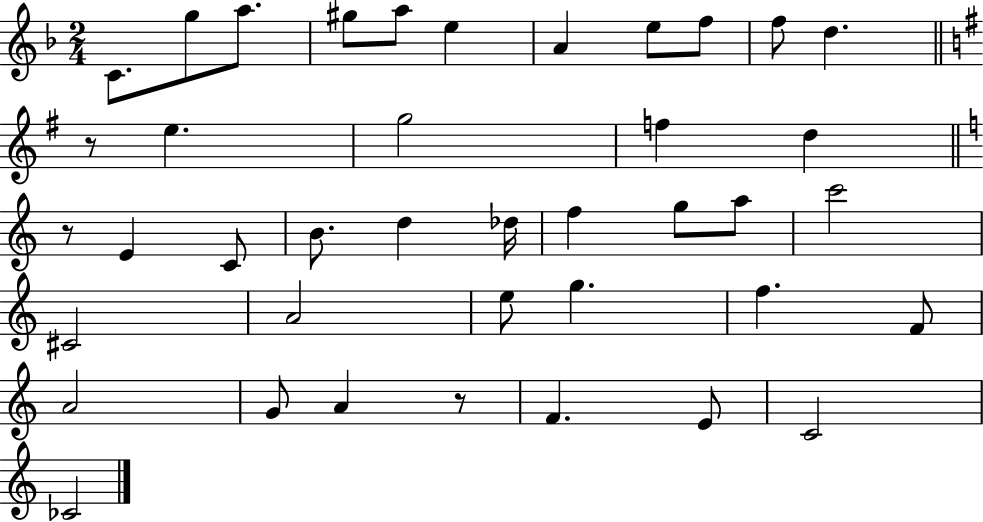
C4/e. G5/e A5/e. G#5/e A5/e E5/q A4/q E5/e F5/e F5/e D5/q. R/e E5/q. G5/h F5/q D5/q R/e E4/q C4/e B4/e. D5/q Db5/s F5/q G5/e A5/e C6/h C#4/h A4/h E5/e G5/q. F5/q. F4/e A4/h G4/e A4/q R/e F4/q. E4/e C4/h Cb4/h